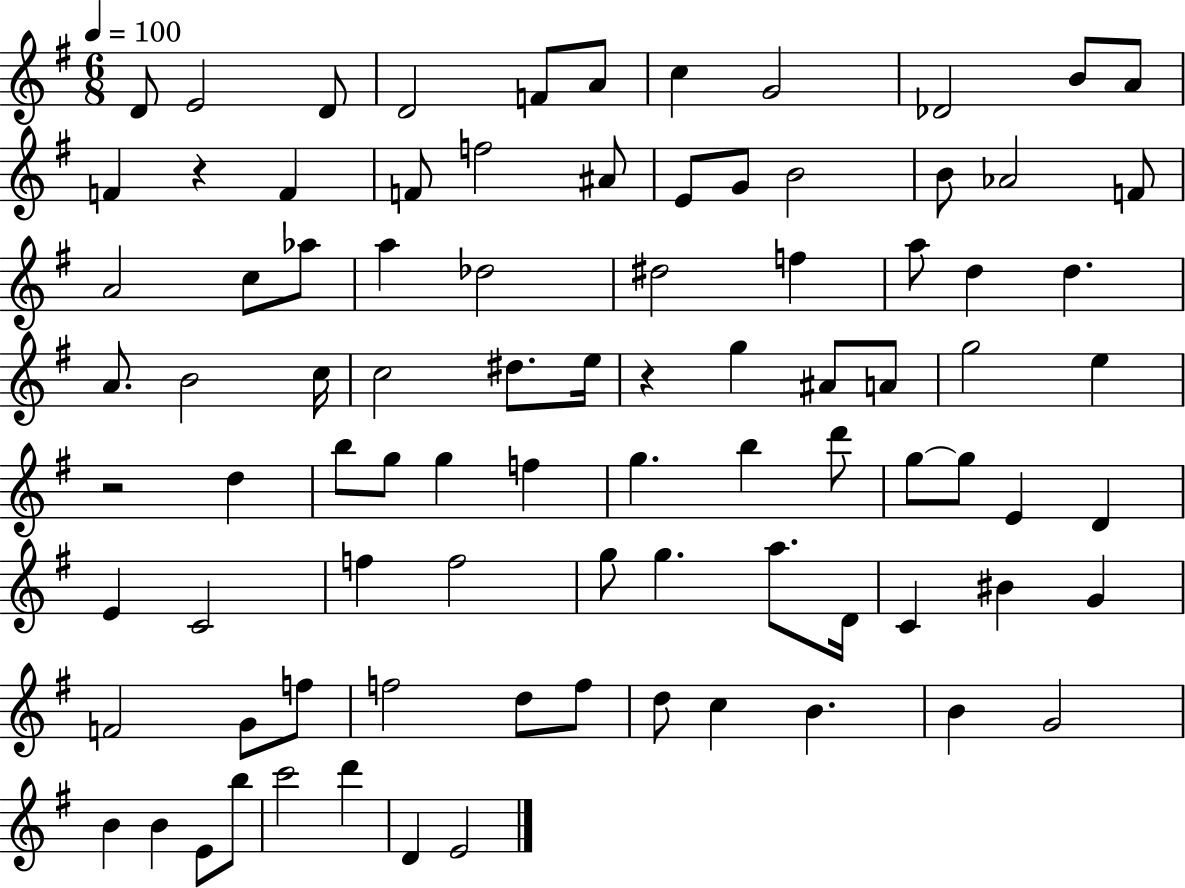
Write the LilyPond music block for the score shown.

{
  \clef treble
  \numericTimeSignature
  \time 6/8
  \key g \major
  \tempo 4 = 100
  d'8 e'2 d'8 | d'2 f'8 a'8 | c''4 g'2 | des'2 b'8 a'8 | \break f'4 r4 f'4 | f'8 f''2 ais'8 | e'8 g'8 b'2 | b'8 aes'2 f'8 | \break a'2 c''8 aes''8 | a''4 des''2 | dis''2 f''4 | a''8 d''4 d''4. | \break a'8. b'2 c''16 | c''2 dis''8. e''16 | r4 g''4 ais'8 a'8 | g''2 e''4 | \break r2 d''4 | b''8 g''8 g''4 f''4 | g''4. b''4 d'''8 | g''8~ g''8 e'4 d'4 | \break e'4 c'2 | f''4 f''2 | g''8 g''4. a''8. d'16 | c'4 bis'4 g'4 | \break f'2 g'8 f''8 | f''2 d''8 f''8 | d''8 c''4 b'4. | b'4 g'2 | \break b'4 b'4 e'8 b''8 | c'''2 d'''4 | d'4 e'2 | \bar "|."
}